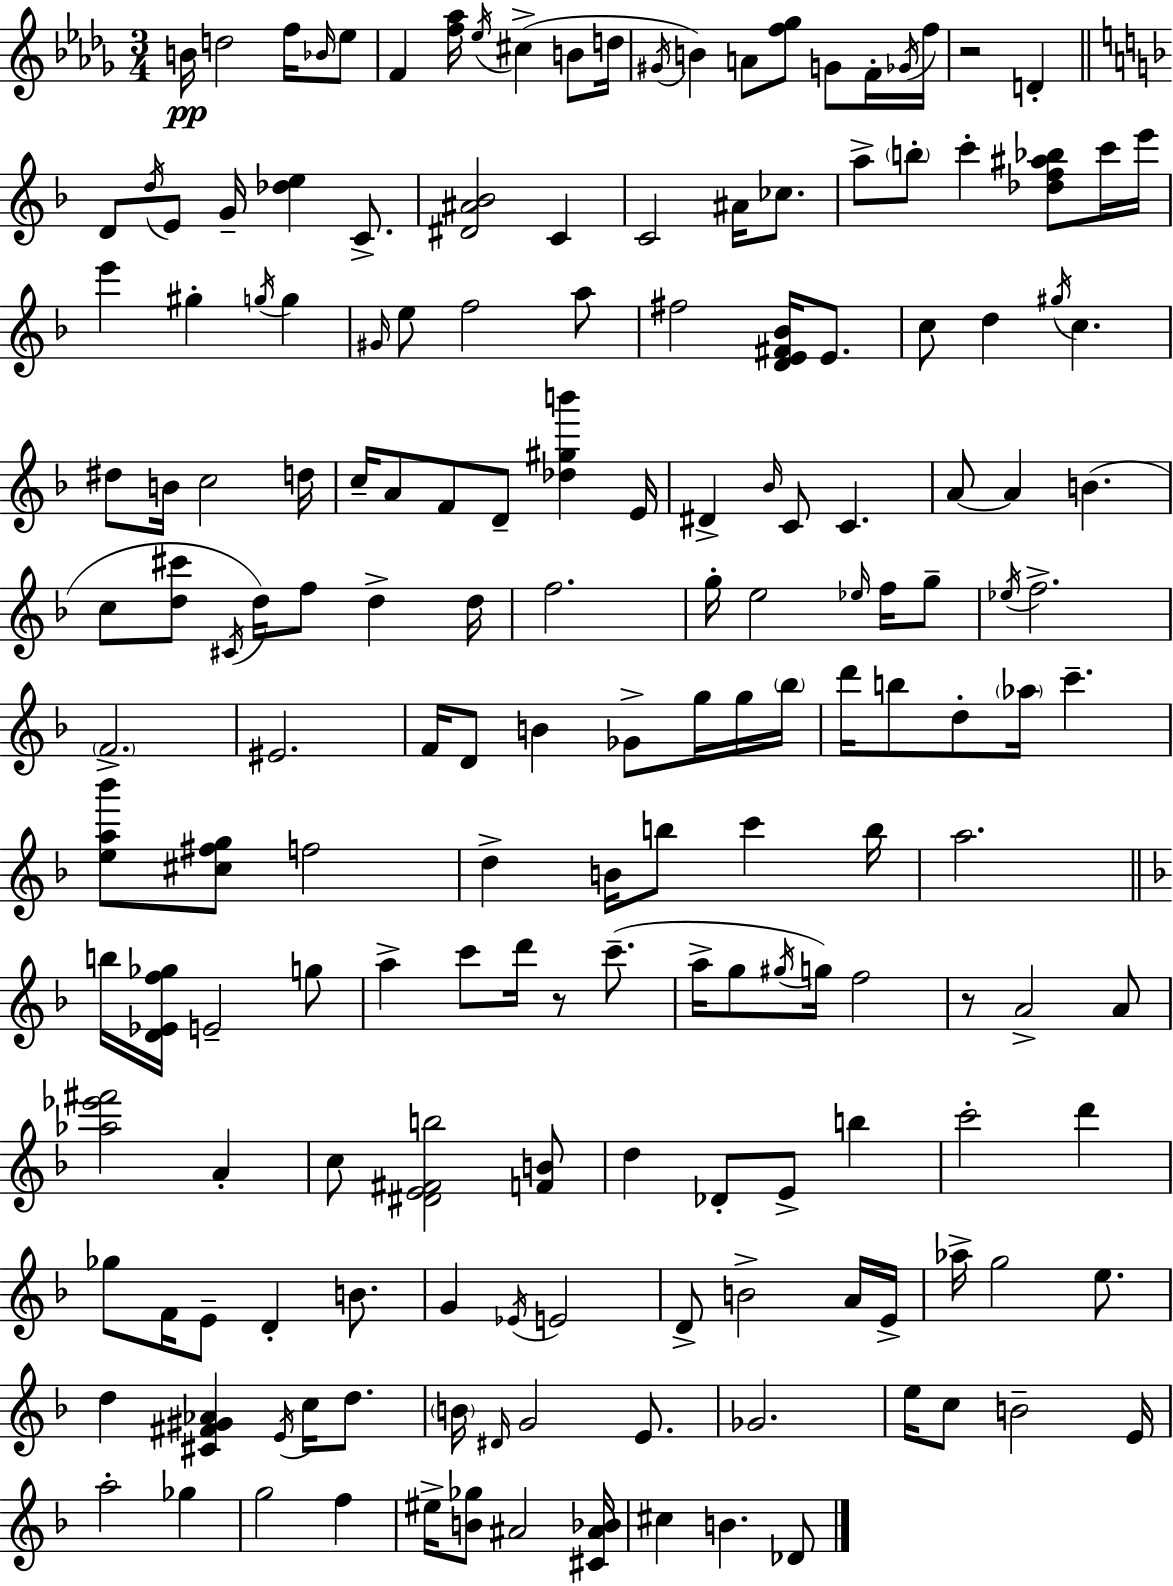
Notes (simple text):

B4/s D5/h F5/s {Bb4/s} Eb5/e F4/q [F5,Ab5]/s {Eb5/s} C#5/q B4/e D5/s {G#4/s} B4/q A4/e [F5,Gb5]/e G4/e F4/s {Gb4/s} F5/s R/h D4/q D4/e {D5/s} E4/e G4/s [Db5,E5]/q C4/e. [D#4,A#4,Bb4]/h C4/q C4/h A#4/s Cb5/e. A5/e B5/e C6/q [Db5,F5,A#5,Bb5]/e C6/s E6/s E6/q G#5/q {G5/s} G5/q {G#4/s} E5/e F5/h A5/e F#5/h [D4,E4,F#4,Bb4]/s E4/e. C5/e D5/q {G#5/s} C5/q. D#5/e B4/s C5/h D5/s C5/s A4/e F4/e D4/e [Db5,G#5,B6]/q E4/s D#4/q {Bb4/s} C4/e C4/q. A4/e A4/q B4/q. C5/e [D5,C#6]/e {C#4/s} D5/s F5/e D5/q D5/s F5/h. G5/s E5/h {Eb5/s} F5/s G5/e {Eb5/s} F5/h. F4/h. E#4/h. F4/s D4/e B4/q Gb4/e G5/s G5/s Bb5/s D6/s B5/e D5/e Ab5/s C6/q. [E5,A5,Bb6]/e [C#5,F#5,G5]/e F5/h D5/q B4/s B5/e C6/q B5/s A5/h. B5/s [D4,Eb4,F5,Gb5]/s E4/h G5/e A5/q C6/e D6/s R/e C6/e. A5/s G5/e {G#5/s} G5/s F5/h R/e A4/h A4/e [Ab5,Eb6,F#6]/h A4/q C5/e [D#4,E4,F#4,B5]/h [F4,B4]/e D5/q Db4/e E4/e B5/q C6/h D6/q Gb5/e F4/s E4/e D4/q B4/e. G4/q {Eb4/s} E4/h D4/e B4/h A4/s E4/s Ab5/s G5/h E5/e. D5/q [C#4,F#4,G#4,Ab4]/q {E4/s} C5/s D5/e. B4/s {D#4/s} G4/h E4/e. Gb4/h. E5/s C5/e B4/h E4/s A5/h Gb5/q G5/h F5/q E#5/s [B4,Gb5]/e A#4/h [C#4,A#4,Bb4]/s C#5/q B4/q. Db4/e